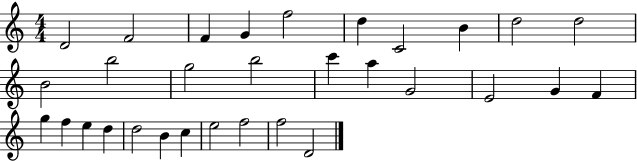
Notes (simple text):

D4/h F4/h F4/q G4/q F5/h D5/q C4/h B4/q D5/h D5/h B4/h B5/h G5/h B5/h C6/q A5/q G4/h E4/h G4/q F4/q G5/q F5/q E5/q D5/q D5/h B4/q C5/q E5/h F5/h F5/h D4/h